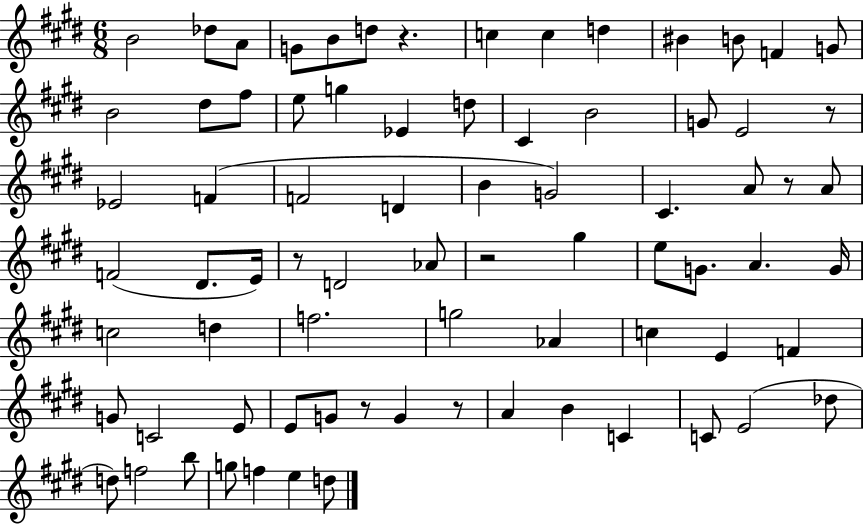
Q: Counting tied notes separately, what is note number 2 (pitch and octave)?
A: Db5